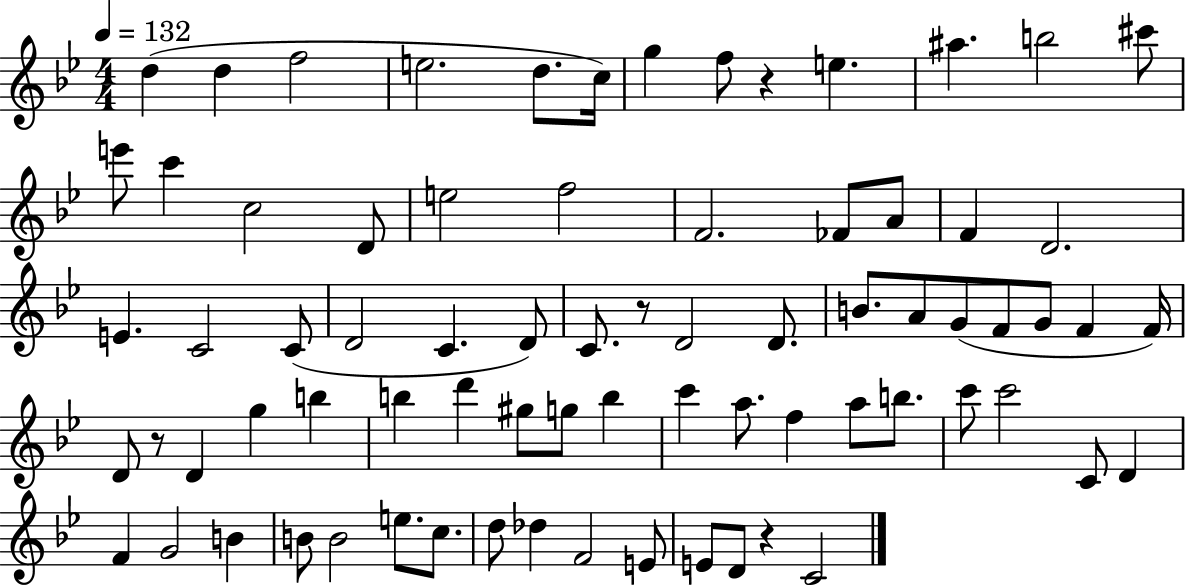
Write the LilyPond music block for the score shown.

{
  \clef treble
  \numericTimeSignature
  \time 4/4
  \key bes \major
  \tempo 4 = 132
  d''4( d''4 f''2 | e''2. d''8. c''16) | g''4 f''8 r4 e''4. | ais''4. b''2 cis'''8 | \break e'''8 c'''4 c''2 d'8 | e''2 f''2 | f'2. fes'8 a'8 | f'4 d'2. | \break e'4. c'2 c'8( | d'2 c'4. d'8) | c'8. r8 d'2 d'8. | b'8. a'8 g'8( f'8 g'8 f'4 f'16) | \break d'8 r8 d'4 g''4 b''4 | b''4 d'''4 gis''8 g''8 b''4 | c'''4 a''8. f''4 a''8 b''8. | c'''8 c'''2 c'8 d'4 | \break f'4 g'2 b'4 | b'8 b'2 e''8. c''8. | d''8 des''4 f'2 e'8 | e'8 d'8 r4 c'2 | \break \bar "|."
}